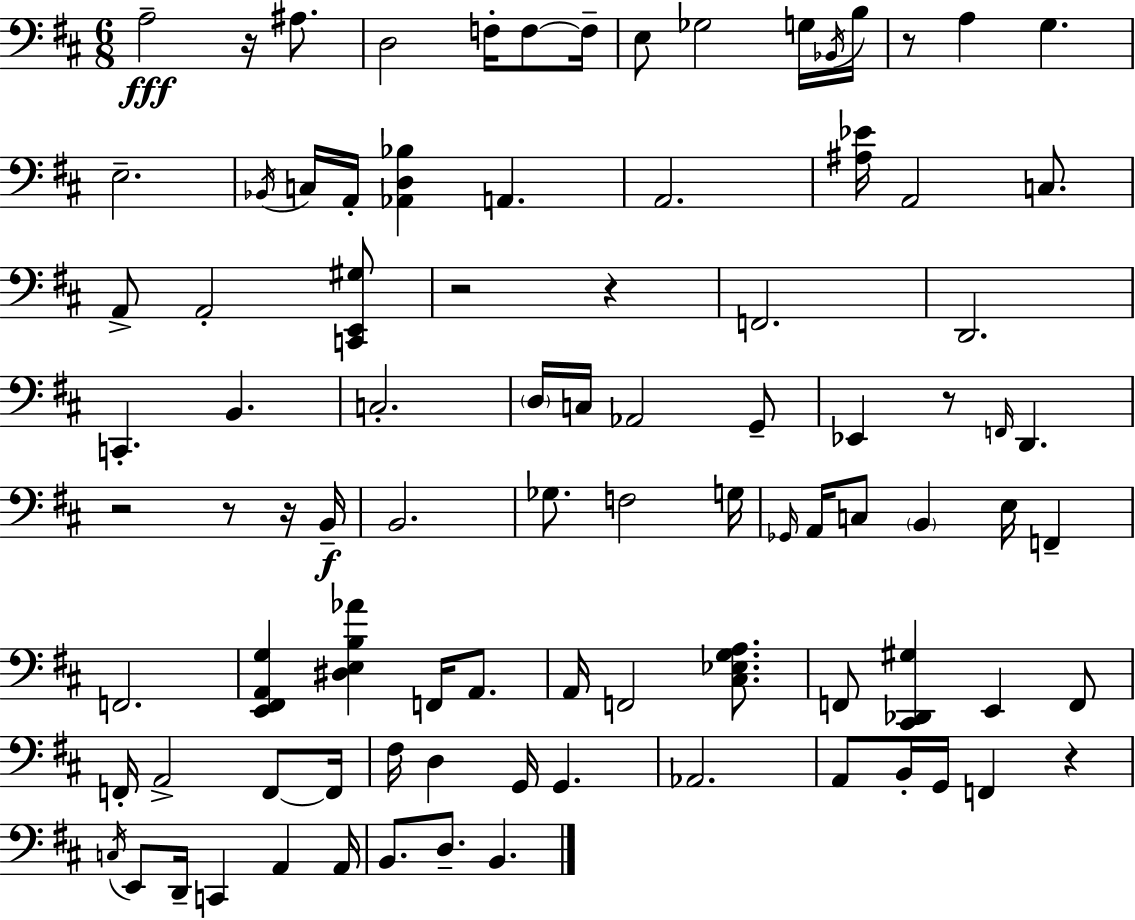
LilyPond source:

{
  \clef bass
  \numericTimeSignature
  \time 6/8
  \key d \major
  a2--\fff r16 ais8. | d2 f16-. f8~ f16-- | e8 ges2 g16 \acciaccatura { bes,16 } b16 | r8 a4 g4. | \break e2.-- | \acciaccatura { bes,16 } c16 a,16-. <aes, d bes>4 a,4. | a,2. | <ais ees'>16 a,2 c8. | \break a,8-> a,2-. <c, e, gis>8 | r2 r4 | f,2. | d,2. | \break c,4.-. b,4. | c2.-. | \parenthesize d16 c16 aes,2 g,8-- | ees,4 r8 \grace { f,16 } d,4. | \break r2 r8 r16 b,16--\f | b,2. | ges8. f2 g16 | \grace { ges,16 } a,16 c8 \parenthesize b,4 e16 f,4-- | \break f,2. | <e, fis, a, g>4 <dis e b aes'>4 f,16 a,8. | a,16 f,2 <cis ees g a>8. | f,8 <cis, des, gis>4 e,4 f,8 | \break f,16-. a,2-> f,8~ f,16 | fis16 d4 g,16 g,4. | aes,2. | a,8 b,16-. g,16 f,4 r4 | \break \acciaccatura { c16 } e,8 d,16-- c,4 a,4 a,16 | b,8. d8.-- b,4. | \bar "|."
}